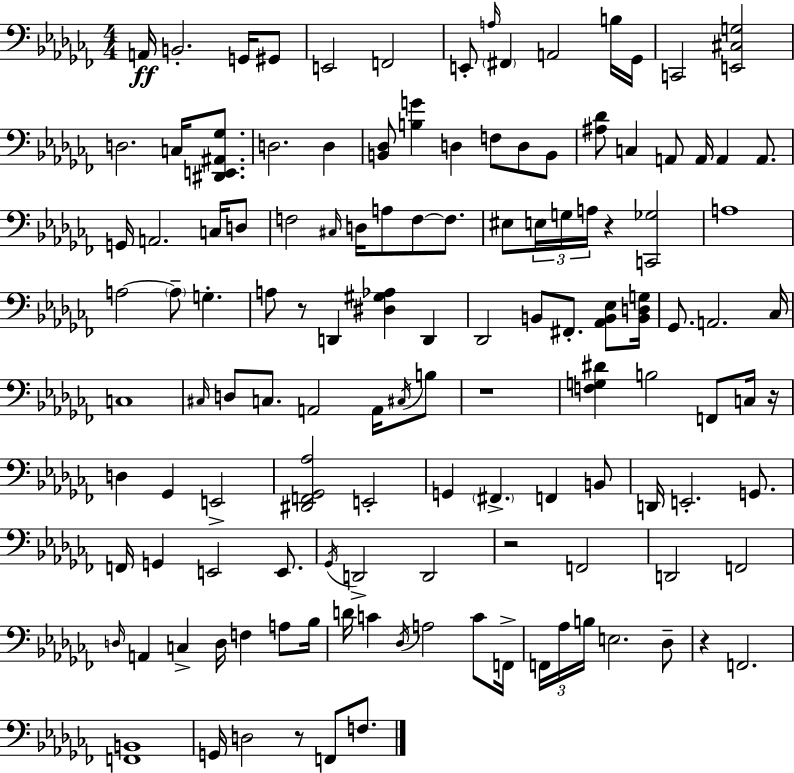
{
  \clef bass
  \numericTimeSignature
  \time 4/4
  \key aes \minor
  a,16\ff b,2.-. g,16 gis,8 | e,2 f,2 | e,8-. \grace { a16 } \parenthesize fis,4 a,2 b16 ges,16 | c,2 <e, cis g>2 | \break d2. c16 <dis, e, ais, ges>8. | d2. d4 | <b, des>8 <b g'>4 d4 f8 d8 b,8 | <ais des'>8 c4 a,8 a,16 a,4 a,8. | \break g,16 a,2. c16 d8 | f2 \grace { cis16 } d16 a8 f8~ f8. | eis8 \tuplet 3/2 { e16 g16 a16 } r4 <c, ges>2 | a1 | \break a2~ \parenthesize a8-- g4.-. | a8 r8 d,4 <dis gis aes>4 d,4 | des,2 b,8 fis,8.-. <aes, b, ees>8 <b, d g>16 | ges,8. a,2. ces16 | \break c1 | \grace { cis16 } d8 c8. a,2 a,16 \acciaccatura { cis16 } b8 | r1 | <f g dis'>4 b2 f,8 c16 r16 | \break d4 ges,4 e,2-> | <dis, f, ges, aes>2 e,2-. | g,4 \parenthesize fis,4.-> f,4 b,8 | d,16 e,2.-. g,8. | \break f,16 g,4 e,2 e,8. | \acciaccatura { ges,16 } d,2-> d,2 | r2 f,2 | d,2 f,2 | \break \grace { d16 } a,4 c4-> d16 f4 a8 bes16 | d'16 c'4 \acciaccatura { des16 } a2 c'8 f,16-> | \tuplet 3/2 { f,16 aes16 b16 } e2. des8-- | r4 f,2. | \break <f, b,>1 | g,16 d2 r8 f,8 f8. | \bar "|."
}